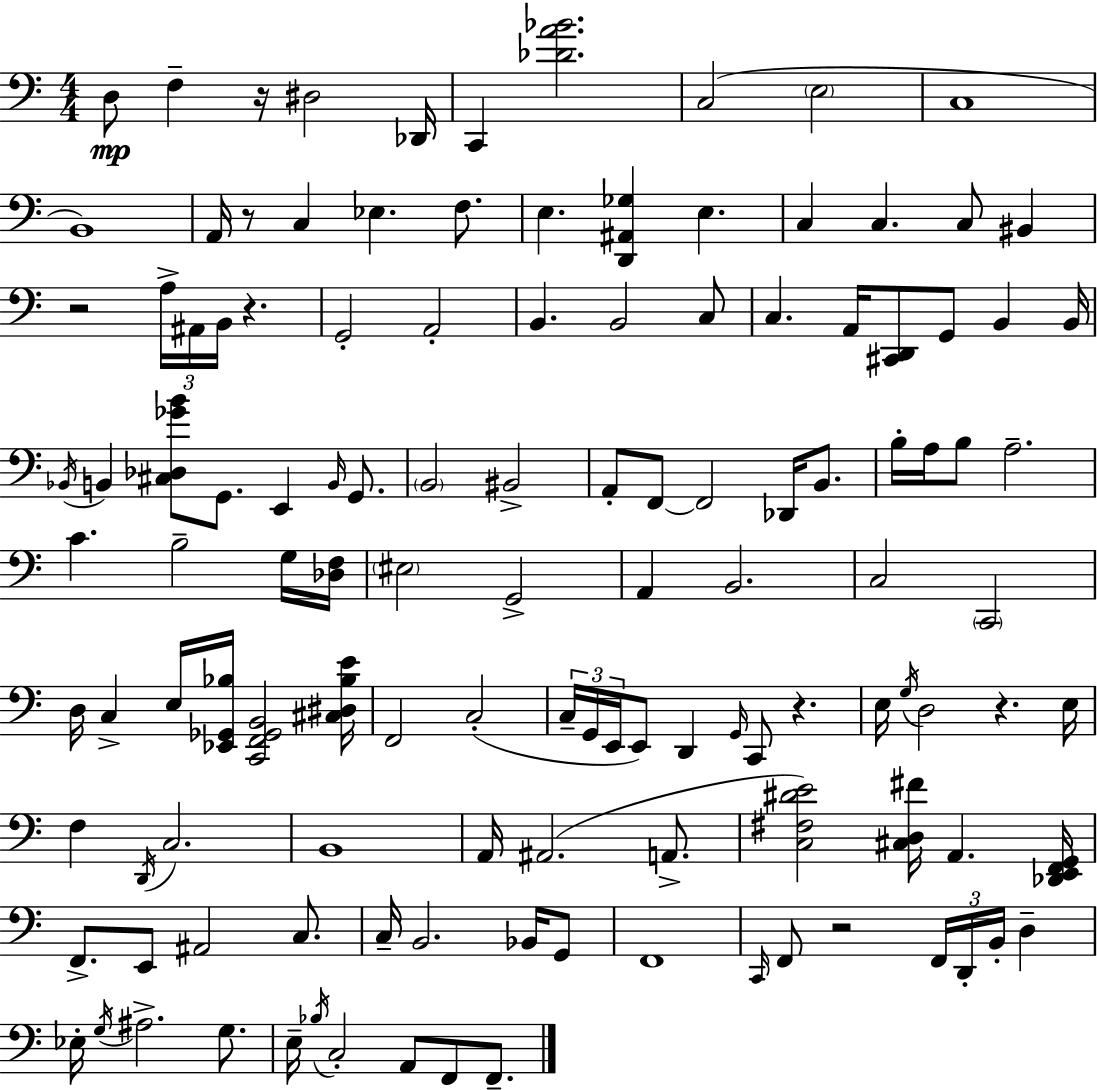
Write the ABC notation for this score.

X:1
T:
M:4/4
L:1/8
K:Am clef=bass
!mp!D, !tenuto!F,2 z/2 ^D,4 _D,,/2 | C,,2 [_DA_B]6 | (C,4 E,4 | C,8 |
B,,8) | A,,/2 z C,2 _E,3 F,3/2 | E,3 [D,,^A,,_G,]2 E,3 | C,2 C,3 C, ^B,,2 |
z4 (3!accent!A,/2 ^A,,/2 B,,/2 z3 | .G,,4 .A,,4 | B,,3 B,,4 C, | C,3 A,,/2 [^C,,D,,] G,, B,,2 B,,/2 |
{/_B,,/2} =B,,2 [^C,_D,_G=B] =G,,3/2 E,,2 {=B,,/2} =G,,3/2 | B,,4 !accent!^B,,4 | .A,, F,,- F,,4 _D,,/2 B,,3/2 | .B,/2 A,/2 B, !tenuto!A,6 |
C3 !tenuto!B,4 G,/2 [_D,F,]/2 | ^E,4 !accent!G,,4 | A,,2 B,,6 | C,4 C,,4 |
D,/2 !accent!C,2 E,/2 [_E,,_G,,_B,]/2 [C,,F,,_G,,=B,,]4 [^C,^D,_B,=E]/2 | F,,4 (.C,4 | (3!tenuto!C,/2 G,,/2 E,,/2 E,,) D,,2 {G,,/2} C,, z3 | E,/2 {/G,/2} D,4 z3 E,/2 |
F,2 {/D,,/2} C,6 | B,,8 | A,,/2 (^A,,6 !accent!=A,,3/2 | [C,^F,^DE]4) [^C,=D,^F]/2 A,,3 [_D,,E,,=F,,G,,]/2 |
!accent!F,,3/2 E,, ^A,,4 C,3/2 | !tenuto!C,/2 B,,6 _B,,/2 G,, | F,,8 | {C,,/2} F,, z4 (3F,,/2 .D,,/2 .B,,/2 !tenuto!D,2 |
._E,/2 {/G,/2} !accent!^A,6 G,3/2 | !tenuto!E,/2 {/_B,/2} .C,4 A,, F,, !tenuto!F,,3/2 |]